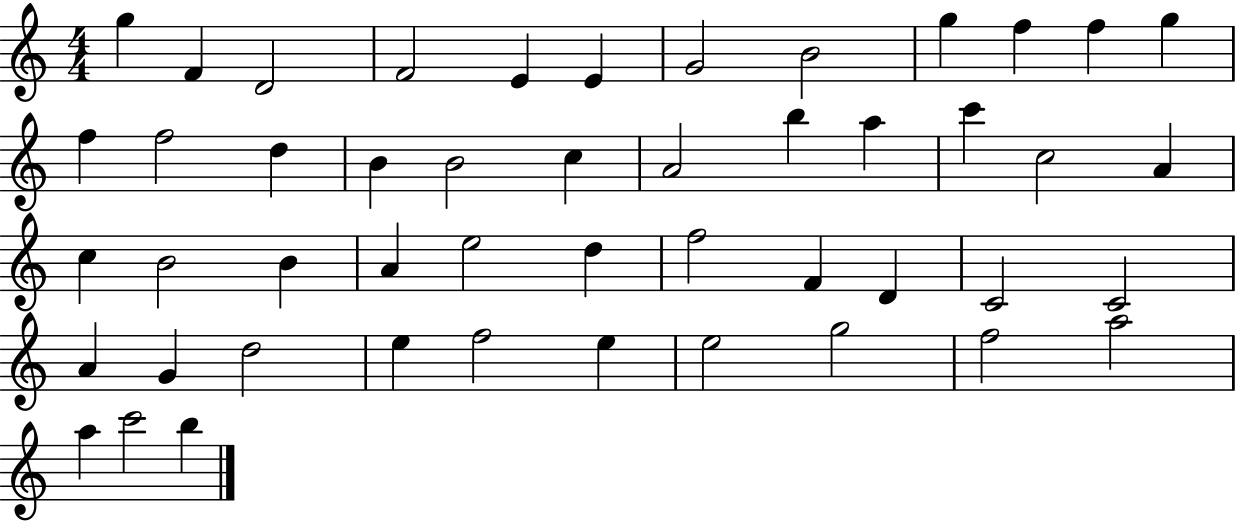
G5/q F4/q D4/h F4/h E4/q E4/q G4/h B4/h G5/q F5/q F5/q G5/q F5/q F5/h D5/q B4/q B4/h C5/q A4/h B5/q A5/q C6/q C5/h A4/q C5/q B4/h B4/q A4/q E5/h D5/q F5/h F4/q D4/q C4/h C4/h A4/q G4/q D5/h E5/q F5/h E5/q E5/h G5/h F5/h A5/h A5/q C6/h B5/q